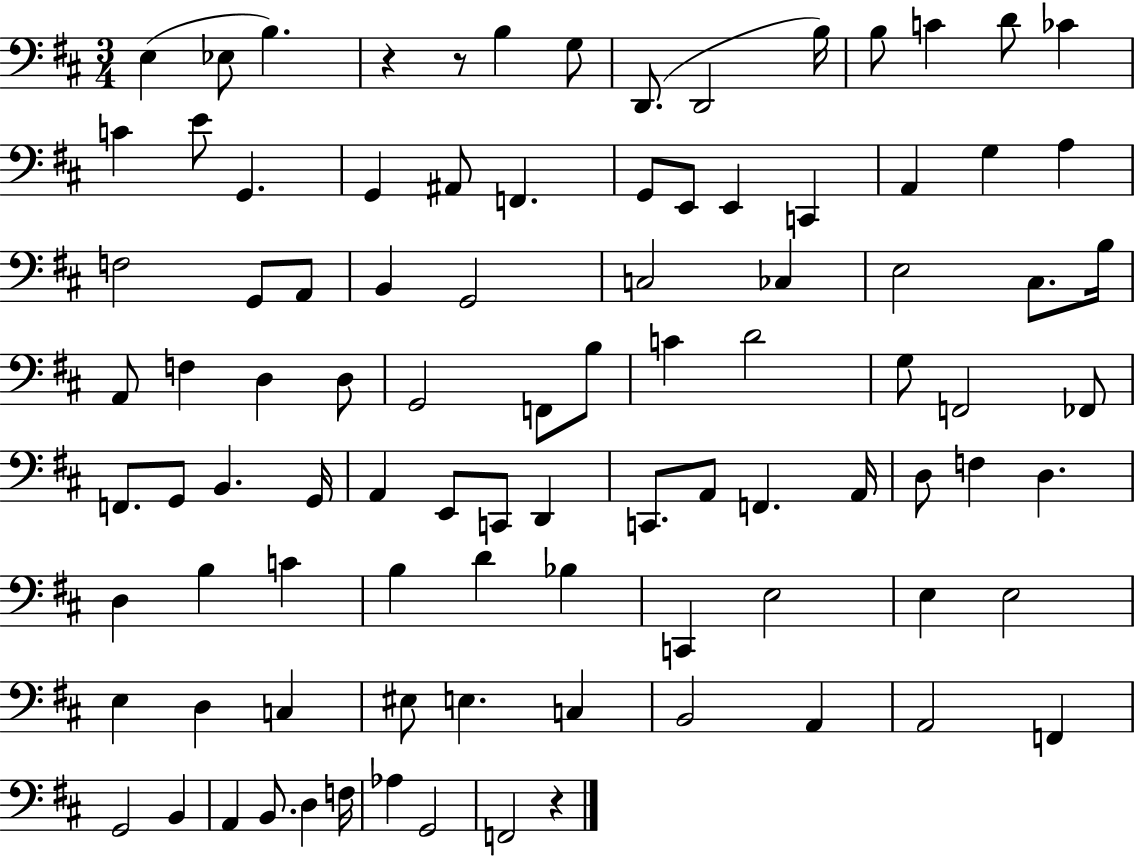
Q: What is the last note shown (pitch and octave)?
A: F2